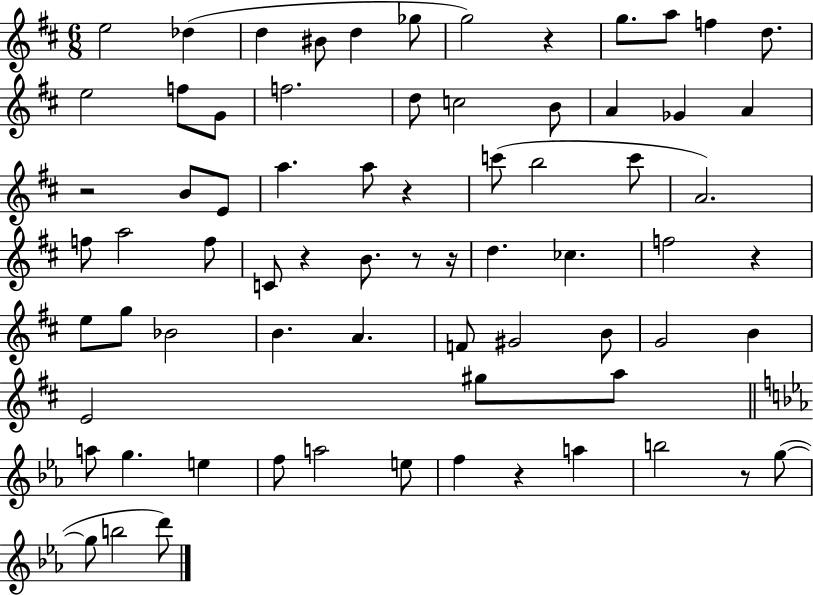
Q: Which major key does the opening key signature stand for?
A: D major